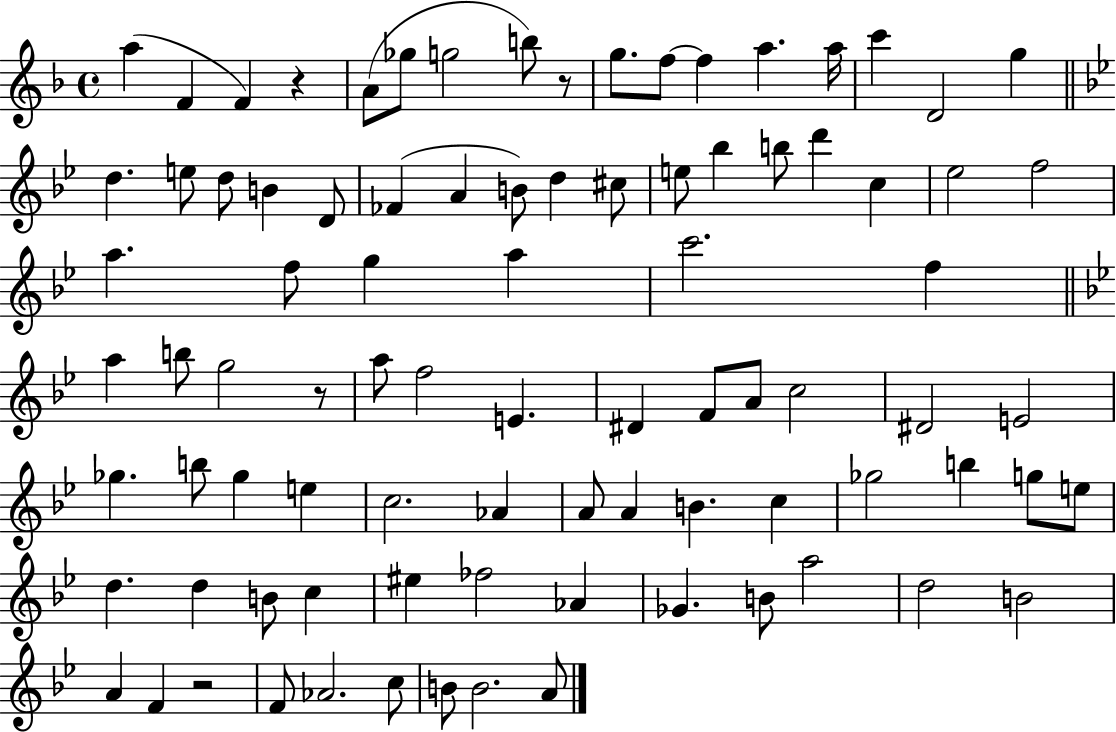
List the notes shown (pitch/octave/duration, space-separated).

A5/q F4/q F4/q R/q A4/e Gb5/e G5/h B5/e R/e G5/e. F5/e F5/q A5/q. A5/s C6/q D4/h G5/q D5/q. E5/e D5/e B4/q D4/e Fb4/q A4/q B4/e D5/q C#5/e E5/e Bb5/q B5/e D6/q C5/q Eb5/h F5/h A5/q. F5/e G5/q A5/q C6/h. F5/q A5/q B5/e G5/h R/e A5/e F5/h E4/q. D#4/q F4/e A4/e C5/h D#4/h E4/h Gb5/q. B5/e Gb5/q E5/q C5/h. Ab4/q A4/e A4/q B4/q. C5/q Gb5/h B5/q G5/e E5/e D5/q. D5/q B4/e C5/q E#5/q Fb5/h Ab4/q Gb4/q. B4/e A5/h D5/h B4/h A4/q F4/q R/h F4/e Ab4/h. C5/e B4/e B4/h. A4/e